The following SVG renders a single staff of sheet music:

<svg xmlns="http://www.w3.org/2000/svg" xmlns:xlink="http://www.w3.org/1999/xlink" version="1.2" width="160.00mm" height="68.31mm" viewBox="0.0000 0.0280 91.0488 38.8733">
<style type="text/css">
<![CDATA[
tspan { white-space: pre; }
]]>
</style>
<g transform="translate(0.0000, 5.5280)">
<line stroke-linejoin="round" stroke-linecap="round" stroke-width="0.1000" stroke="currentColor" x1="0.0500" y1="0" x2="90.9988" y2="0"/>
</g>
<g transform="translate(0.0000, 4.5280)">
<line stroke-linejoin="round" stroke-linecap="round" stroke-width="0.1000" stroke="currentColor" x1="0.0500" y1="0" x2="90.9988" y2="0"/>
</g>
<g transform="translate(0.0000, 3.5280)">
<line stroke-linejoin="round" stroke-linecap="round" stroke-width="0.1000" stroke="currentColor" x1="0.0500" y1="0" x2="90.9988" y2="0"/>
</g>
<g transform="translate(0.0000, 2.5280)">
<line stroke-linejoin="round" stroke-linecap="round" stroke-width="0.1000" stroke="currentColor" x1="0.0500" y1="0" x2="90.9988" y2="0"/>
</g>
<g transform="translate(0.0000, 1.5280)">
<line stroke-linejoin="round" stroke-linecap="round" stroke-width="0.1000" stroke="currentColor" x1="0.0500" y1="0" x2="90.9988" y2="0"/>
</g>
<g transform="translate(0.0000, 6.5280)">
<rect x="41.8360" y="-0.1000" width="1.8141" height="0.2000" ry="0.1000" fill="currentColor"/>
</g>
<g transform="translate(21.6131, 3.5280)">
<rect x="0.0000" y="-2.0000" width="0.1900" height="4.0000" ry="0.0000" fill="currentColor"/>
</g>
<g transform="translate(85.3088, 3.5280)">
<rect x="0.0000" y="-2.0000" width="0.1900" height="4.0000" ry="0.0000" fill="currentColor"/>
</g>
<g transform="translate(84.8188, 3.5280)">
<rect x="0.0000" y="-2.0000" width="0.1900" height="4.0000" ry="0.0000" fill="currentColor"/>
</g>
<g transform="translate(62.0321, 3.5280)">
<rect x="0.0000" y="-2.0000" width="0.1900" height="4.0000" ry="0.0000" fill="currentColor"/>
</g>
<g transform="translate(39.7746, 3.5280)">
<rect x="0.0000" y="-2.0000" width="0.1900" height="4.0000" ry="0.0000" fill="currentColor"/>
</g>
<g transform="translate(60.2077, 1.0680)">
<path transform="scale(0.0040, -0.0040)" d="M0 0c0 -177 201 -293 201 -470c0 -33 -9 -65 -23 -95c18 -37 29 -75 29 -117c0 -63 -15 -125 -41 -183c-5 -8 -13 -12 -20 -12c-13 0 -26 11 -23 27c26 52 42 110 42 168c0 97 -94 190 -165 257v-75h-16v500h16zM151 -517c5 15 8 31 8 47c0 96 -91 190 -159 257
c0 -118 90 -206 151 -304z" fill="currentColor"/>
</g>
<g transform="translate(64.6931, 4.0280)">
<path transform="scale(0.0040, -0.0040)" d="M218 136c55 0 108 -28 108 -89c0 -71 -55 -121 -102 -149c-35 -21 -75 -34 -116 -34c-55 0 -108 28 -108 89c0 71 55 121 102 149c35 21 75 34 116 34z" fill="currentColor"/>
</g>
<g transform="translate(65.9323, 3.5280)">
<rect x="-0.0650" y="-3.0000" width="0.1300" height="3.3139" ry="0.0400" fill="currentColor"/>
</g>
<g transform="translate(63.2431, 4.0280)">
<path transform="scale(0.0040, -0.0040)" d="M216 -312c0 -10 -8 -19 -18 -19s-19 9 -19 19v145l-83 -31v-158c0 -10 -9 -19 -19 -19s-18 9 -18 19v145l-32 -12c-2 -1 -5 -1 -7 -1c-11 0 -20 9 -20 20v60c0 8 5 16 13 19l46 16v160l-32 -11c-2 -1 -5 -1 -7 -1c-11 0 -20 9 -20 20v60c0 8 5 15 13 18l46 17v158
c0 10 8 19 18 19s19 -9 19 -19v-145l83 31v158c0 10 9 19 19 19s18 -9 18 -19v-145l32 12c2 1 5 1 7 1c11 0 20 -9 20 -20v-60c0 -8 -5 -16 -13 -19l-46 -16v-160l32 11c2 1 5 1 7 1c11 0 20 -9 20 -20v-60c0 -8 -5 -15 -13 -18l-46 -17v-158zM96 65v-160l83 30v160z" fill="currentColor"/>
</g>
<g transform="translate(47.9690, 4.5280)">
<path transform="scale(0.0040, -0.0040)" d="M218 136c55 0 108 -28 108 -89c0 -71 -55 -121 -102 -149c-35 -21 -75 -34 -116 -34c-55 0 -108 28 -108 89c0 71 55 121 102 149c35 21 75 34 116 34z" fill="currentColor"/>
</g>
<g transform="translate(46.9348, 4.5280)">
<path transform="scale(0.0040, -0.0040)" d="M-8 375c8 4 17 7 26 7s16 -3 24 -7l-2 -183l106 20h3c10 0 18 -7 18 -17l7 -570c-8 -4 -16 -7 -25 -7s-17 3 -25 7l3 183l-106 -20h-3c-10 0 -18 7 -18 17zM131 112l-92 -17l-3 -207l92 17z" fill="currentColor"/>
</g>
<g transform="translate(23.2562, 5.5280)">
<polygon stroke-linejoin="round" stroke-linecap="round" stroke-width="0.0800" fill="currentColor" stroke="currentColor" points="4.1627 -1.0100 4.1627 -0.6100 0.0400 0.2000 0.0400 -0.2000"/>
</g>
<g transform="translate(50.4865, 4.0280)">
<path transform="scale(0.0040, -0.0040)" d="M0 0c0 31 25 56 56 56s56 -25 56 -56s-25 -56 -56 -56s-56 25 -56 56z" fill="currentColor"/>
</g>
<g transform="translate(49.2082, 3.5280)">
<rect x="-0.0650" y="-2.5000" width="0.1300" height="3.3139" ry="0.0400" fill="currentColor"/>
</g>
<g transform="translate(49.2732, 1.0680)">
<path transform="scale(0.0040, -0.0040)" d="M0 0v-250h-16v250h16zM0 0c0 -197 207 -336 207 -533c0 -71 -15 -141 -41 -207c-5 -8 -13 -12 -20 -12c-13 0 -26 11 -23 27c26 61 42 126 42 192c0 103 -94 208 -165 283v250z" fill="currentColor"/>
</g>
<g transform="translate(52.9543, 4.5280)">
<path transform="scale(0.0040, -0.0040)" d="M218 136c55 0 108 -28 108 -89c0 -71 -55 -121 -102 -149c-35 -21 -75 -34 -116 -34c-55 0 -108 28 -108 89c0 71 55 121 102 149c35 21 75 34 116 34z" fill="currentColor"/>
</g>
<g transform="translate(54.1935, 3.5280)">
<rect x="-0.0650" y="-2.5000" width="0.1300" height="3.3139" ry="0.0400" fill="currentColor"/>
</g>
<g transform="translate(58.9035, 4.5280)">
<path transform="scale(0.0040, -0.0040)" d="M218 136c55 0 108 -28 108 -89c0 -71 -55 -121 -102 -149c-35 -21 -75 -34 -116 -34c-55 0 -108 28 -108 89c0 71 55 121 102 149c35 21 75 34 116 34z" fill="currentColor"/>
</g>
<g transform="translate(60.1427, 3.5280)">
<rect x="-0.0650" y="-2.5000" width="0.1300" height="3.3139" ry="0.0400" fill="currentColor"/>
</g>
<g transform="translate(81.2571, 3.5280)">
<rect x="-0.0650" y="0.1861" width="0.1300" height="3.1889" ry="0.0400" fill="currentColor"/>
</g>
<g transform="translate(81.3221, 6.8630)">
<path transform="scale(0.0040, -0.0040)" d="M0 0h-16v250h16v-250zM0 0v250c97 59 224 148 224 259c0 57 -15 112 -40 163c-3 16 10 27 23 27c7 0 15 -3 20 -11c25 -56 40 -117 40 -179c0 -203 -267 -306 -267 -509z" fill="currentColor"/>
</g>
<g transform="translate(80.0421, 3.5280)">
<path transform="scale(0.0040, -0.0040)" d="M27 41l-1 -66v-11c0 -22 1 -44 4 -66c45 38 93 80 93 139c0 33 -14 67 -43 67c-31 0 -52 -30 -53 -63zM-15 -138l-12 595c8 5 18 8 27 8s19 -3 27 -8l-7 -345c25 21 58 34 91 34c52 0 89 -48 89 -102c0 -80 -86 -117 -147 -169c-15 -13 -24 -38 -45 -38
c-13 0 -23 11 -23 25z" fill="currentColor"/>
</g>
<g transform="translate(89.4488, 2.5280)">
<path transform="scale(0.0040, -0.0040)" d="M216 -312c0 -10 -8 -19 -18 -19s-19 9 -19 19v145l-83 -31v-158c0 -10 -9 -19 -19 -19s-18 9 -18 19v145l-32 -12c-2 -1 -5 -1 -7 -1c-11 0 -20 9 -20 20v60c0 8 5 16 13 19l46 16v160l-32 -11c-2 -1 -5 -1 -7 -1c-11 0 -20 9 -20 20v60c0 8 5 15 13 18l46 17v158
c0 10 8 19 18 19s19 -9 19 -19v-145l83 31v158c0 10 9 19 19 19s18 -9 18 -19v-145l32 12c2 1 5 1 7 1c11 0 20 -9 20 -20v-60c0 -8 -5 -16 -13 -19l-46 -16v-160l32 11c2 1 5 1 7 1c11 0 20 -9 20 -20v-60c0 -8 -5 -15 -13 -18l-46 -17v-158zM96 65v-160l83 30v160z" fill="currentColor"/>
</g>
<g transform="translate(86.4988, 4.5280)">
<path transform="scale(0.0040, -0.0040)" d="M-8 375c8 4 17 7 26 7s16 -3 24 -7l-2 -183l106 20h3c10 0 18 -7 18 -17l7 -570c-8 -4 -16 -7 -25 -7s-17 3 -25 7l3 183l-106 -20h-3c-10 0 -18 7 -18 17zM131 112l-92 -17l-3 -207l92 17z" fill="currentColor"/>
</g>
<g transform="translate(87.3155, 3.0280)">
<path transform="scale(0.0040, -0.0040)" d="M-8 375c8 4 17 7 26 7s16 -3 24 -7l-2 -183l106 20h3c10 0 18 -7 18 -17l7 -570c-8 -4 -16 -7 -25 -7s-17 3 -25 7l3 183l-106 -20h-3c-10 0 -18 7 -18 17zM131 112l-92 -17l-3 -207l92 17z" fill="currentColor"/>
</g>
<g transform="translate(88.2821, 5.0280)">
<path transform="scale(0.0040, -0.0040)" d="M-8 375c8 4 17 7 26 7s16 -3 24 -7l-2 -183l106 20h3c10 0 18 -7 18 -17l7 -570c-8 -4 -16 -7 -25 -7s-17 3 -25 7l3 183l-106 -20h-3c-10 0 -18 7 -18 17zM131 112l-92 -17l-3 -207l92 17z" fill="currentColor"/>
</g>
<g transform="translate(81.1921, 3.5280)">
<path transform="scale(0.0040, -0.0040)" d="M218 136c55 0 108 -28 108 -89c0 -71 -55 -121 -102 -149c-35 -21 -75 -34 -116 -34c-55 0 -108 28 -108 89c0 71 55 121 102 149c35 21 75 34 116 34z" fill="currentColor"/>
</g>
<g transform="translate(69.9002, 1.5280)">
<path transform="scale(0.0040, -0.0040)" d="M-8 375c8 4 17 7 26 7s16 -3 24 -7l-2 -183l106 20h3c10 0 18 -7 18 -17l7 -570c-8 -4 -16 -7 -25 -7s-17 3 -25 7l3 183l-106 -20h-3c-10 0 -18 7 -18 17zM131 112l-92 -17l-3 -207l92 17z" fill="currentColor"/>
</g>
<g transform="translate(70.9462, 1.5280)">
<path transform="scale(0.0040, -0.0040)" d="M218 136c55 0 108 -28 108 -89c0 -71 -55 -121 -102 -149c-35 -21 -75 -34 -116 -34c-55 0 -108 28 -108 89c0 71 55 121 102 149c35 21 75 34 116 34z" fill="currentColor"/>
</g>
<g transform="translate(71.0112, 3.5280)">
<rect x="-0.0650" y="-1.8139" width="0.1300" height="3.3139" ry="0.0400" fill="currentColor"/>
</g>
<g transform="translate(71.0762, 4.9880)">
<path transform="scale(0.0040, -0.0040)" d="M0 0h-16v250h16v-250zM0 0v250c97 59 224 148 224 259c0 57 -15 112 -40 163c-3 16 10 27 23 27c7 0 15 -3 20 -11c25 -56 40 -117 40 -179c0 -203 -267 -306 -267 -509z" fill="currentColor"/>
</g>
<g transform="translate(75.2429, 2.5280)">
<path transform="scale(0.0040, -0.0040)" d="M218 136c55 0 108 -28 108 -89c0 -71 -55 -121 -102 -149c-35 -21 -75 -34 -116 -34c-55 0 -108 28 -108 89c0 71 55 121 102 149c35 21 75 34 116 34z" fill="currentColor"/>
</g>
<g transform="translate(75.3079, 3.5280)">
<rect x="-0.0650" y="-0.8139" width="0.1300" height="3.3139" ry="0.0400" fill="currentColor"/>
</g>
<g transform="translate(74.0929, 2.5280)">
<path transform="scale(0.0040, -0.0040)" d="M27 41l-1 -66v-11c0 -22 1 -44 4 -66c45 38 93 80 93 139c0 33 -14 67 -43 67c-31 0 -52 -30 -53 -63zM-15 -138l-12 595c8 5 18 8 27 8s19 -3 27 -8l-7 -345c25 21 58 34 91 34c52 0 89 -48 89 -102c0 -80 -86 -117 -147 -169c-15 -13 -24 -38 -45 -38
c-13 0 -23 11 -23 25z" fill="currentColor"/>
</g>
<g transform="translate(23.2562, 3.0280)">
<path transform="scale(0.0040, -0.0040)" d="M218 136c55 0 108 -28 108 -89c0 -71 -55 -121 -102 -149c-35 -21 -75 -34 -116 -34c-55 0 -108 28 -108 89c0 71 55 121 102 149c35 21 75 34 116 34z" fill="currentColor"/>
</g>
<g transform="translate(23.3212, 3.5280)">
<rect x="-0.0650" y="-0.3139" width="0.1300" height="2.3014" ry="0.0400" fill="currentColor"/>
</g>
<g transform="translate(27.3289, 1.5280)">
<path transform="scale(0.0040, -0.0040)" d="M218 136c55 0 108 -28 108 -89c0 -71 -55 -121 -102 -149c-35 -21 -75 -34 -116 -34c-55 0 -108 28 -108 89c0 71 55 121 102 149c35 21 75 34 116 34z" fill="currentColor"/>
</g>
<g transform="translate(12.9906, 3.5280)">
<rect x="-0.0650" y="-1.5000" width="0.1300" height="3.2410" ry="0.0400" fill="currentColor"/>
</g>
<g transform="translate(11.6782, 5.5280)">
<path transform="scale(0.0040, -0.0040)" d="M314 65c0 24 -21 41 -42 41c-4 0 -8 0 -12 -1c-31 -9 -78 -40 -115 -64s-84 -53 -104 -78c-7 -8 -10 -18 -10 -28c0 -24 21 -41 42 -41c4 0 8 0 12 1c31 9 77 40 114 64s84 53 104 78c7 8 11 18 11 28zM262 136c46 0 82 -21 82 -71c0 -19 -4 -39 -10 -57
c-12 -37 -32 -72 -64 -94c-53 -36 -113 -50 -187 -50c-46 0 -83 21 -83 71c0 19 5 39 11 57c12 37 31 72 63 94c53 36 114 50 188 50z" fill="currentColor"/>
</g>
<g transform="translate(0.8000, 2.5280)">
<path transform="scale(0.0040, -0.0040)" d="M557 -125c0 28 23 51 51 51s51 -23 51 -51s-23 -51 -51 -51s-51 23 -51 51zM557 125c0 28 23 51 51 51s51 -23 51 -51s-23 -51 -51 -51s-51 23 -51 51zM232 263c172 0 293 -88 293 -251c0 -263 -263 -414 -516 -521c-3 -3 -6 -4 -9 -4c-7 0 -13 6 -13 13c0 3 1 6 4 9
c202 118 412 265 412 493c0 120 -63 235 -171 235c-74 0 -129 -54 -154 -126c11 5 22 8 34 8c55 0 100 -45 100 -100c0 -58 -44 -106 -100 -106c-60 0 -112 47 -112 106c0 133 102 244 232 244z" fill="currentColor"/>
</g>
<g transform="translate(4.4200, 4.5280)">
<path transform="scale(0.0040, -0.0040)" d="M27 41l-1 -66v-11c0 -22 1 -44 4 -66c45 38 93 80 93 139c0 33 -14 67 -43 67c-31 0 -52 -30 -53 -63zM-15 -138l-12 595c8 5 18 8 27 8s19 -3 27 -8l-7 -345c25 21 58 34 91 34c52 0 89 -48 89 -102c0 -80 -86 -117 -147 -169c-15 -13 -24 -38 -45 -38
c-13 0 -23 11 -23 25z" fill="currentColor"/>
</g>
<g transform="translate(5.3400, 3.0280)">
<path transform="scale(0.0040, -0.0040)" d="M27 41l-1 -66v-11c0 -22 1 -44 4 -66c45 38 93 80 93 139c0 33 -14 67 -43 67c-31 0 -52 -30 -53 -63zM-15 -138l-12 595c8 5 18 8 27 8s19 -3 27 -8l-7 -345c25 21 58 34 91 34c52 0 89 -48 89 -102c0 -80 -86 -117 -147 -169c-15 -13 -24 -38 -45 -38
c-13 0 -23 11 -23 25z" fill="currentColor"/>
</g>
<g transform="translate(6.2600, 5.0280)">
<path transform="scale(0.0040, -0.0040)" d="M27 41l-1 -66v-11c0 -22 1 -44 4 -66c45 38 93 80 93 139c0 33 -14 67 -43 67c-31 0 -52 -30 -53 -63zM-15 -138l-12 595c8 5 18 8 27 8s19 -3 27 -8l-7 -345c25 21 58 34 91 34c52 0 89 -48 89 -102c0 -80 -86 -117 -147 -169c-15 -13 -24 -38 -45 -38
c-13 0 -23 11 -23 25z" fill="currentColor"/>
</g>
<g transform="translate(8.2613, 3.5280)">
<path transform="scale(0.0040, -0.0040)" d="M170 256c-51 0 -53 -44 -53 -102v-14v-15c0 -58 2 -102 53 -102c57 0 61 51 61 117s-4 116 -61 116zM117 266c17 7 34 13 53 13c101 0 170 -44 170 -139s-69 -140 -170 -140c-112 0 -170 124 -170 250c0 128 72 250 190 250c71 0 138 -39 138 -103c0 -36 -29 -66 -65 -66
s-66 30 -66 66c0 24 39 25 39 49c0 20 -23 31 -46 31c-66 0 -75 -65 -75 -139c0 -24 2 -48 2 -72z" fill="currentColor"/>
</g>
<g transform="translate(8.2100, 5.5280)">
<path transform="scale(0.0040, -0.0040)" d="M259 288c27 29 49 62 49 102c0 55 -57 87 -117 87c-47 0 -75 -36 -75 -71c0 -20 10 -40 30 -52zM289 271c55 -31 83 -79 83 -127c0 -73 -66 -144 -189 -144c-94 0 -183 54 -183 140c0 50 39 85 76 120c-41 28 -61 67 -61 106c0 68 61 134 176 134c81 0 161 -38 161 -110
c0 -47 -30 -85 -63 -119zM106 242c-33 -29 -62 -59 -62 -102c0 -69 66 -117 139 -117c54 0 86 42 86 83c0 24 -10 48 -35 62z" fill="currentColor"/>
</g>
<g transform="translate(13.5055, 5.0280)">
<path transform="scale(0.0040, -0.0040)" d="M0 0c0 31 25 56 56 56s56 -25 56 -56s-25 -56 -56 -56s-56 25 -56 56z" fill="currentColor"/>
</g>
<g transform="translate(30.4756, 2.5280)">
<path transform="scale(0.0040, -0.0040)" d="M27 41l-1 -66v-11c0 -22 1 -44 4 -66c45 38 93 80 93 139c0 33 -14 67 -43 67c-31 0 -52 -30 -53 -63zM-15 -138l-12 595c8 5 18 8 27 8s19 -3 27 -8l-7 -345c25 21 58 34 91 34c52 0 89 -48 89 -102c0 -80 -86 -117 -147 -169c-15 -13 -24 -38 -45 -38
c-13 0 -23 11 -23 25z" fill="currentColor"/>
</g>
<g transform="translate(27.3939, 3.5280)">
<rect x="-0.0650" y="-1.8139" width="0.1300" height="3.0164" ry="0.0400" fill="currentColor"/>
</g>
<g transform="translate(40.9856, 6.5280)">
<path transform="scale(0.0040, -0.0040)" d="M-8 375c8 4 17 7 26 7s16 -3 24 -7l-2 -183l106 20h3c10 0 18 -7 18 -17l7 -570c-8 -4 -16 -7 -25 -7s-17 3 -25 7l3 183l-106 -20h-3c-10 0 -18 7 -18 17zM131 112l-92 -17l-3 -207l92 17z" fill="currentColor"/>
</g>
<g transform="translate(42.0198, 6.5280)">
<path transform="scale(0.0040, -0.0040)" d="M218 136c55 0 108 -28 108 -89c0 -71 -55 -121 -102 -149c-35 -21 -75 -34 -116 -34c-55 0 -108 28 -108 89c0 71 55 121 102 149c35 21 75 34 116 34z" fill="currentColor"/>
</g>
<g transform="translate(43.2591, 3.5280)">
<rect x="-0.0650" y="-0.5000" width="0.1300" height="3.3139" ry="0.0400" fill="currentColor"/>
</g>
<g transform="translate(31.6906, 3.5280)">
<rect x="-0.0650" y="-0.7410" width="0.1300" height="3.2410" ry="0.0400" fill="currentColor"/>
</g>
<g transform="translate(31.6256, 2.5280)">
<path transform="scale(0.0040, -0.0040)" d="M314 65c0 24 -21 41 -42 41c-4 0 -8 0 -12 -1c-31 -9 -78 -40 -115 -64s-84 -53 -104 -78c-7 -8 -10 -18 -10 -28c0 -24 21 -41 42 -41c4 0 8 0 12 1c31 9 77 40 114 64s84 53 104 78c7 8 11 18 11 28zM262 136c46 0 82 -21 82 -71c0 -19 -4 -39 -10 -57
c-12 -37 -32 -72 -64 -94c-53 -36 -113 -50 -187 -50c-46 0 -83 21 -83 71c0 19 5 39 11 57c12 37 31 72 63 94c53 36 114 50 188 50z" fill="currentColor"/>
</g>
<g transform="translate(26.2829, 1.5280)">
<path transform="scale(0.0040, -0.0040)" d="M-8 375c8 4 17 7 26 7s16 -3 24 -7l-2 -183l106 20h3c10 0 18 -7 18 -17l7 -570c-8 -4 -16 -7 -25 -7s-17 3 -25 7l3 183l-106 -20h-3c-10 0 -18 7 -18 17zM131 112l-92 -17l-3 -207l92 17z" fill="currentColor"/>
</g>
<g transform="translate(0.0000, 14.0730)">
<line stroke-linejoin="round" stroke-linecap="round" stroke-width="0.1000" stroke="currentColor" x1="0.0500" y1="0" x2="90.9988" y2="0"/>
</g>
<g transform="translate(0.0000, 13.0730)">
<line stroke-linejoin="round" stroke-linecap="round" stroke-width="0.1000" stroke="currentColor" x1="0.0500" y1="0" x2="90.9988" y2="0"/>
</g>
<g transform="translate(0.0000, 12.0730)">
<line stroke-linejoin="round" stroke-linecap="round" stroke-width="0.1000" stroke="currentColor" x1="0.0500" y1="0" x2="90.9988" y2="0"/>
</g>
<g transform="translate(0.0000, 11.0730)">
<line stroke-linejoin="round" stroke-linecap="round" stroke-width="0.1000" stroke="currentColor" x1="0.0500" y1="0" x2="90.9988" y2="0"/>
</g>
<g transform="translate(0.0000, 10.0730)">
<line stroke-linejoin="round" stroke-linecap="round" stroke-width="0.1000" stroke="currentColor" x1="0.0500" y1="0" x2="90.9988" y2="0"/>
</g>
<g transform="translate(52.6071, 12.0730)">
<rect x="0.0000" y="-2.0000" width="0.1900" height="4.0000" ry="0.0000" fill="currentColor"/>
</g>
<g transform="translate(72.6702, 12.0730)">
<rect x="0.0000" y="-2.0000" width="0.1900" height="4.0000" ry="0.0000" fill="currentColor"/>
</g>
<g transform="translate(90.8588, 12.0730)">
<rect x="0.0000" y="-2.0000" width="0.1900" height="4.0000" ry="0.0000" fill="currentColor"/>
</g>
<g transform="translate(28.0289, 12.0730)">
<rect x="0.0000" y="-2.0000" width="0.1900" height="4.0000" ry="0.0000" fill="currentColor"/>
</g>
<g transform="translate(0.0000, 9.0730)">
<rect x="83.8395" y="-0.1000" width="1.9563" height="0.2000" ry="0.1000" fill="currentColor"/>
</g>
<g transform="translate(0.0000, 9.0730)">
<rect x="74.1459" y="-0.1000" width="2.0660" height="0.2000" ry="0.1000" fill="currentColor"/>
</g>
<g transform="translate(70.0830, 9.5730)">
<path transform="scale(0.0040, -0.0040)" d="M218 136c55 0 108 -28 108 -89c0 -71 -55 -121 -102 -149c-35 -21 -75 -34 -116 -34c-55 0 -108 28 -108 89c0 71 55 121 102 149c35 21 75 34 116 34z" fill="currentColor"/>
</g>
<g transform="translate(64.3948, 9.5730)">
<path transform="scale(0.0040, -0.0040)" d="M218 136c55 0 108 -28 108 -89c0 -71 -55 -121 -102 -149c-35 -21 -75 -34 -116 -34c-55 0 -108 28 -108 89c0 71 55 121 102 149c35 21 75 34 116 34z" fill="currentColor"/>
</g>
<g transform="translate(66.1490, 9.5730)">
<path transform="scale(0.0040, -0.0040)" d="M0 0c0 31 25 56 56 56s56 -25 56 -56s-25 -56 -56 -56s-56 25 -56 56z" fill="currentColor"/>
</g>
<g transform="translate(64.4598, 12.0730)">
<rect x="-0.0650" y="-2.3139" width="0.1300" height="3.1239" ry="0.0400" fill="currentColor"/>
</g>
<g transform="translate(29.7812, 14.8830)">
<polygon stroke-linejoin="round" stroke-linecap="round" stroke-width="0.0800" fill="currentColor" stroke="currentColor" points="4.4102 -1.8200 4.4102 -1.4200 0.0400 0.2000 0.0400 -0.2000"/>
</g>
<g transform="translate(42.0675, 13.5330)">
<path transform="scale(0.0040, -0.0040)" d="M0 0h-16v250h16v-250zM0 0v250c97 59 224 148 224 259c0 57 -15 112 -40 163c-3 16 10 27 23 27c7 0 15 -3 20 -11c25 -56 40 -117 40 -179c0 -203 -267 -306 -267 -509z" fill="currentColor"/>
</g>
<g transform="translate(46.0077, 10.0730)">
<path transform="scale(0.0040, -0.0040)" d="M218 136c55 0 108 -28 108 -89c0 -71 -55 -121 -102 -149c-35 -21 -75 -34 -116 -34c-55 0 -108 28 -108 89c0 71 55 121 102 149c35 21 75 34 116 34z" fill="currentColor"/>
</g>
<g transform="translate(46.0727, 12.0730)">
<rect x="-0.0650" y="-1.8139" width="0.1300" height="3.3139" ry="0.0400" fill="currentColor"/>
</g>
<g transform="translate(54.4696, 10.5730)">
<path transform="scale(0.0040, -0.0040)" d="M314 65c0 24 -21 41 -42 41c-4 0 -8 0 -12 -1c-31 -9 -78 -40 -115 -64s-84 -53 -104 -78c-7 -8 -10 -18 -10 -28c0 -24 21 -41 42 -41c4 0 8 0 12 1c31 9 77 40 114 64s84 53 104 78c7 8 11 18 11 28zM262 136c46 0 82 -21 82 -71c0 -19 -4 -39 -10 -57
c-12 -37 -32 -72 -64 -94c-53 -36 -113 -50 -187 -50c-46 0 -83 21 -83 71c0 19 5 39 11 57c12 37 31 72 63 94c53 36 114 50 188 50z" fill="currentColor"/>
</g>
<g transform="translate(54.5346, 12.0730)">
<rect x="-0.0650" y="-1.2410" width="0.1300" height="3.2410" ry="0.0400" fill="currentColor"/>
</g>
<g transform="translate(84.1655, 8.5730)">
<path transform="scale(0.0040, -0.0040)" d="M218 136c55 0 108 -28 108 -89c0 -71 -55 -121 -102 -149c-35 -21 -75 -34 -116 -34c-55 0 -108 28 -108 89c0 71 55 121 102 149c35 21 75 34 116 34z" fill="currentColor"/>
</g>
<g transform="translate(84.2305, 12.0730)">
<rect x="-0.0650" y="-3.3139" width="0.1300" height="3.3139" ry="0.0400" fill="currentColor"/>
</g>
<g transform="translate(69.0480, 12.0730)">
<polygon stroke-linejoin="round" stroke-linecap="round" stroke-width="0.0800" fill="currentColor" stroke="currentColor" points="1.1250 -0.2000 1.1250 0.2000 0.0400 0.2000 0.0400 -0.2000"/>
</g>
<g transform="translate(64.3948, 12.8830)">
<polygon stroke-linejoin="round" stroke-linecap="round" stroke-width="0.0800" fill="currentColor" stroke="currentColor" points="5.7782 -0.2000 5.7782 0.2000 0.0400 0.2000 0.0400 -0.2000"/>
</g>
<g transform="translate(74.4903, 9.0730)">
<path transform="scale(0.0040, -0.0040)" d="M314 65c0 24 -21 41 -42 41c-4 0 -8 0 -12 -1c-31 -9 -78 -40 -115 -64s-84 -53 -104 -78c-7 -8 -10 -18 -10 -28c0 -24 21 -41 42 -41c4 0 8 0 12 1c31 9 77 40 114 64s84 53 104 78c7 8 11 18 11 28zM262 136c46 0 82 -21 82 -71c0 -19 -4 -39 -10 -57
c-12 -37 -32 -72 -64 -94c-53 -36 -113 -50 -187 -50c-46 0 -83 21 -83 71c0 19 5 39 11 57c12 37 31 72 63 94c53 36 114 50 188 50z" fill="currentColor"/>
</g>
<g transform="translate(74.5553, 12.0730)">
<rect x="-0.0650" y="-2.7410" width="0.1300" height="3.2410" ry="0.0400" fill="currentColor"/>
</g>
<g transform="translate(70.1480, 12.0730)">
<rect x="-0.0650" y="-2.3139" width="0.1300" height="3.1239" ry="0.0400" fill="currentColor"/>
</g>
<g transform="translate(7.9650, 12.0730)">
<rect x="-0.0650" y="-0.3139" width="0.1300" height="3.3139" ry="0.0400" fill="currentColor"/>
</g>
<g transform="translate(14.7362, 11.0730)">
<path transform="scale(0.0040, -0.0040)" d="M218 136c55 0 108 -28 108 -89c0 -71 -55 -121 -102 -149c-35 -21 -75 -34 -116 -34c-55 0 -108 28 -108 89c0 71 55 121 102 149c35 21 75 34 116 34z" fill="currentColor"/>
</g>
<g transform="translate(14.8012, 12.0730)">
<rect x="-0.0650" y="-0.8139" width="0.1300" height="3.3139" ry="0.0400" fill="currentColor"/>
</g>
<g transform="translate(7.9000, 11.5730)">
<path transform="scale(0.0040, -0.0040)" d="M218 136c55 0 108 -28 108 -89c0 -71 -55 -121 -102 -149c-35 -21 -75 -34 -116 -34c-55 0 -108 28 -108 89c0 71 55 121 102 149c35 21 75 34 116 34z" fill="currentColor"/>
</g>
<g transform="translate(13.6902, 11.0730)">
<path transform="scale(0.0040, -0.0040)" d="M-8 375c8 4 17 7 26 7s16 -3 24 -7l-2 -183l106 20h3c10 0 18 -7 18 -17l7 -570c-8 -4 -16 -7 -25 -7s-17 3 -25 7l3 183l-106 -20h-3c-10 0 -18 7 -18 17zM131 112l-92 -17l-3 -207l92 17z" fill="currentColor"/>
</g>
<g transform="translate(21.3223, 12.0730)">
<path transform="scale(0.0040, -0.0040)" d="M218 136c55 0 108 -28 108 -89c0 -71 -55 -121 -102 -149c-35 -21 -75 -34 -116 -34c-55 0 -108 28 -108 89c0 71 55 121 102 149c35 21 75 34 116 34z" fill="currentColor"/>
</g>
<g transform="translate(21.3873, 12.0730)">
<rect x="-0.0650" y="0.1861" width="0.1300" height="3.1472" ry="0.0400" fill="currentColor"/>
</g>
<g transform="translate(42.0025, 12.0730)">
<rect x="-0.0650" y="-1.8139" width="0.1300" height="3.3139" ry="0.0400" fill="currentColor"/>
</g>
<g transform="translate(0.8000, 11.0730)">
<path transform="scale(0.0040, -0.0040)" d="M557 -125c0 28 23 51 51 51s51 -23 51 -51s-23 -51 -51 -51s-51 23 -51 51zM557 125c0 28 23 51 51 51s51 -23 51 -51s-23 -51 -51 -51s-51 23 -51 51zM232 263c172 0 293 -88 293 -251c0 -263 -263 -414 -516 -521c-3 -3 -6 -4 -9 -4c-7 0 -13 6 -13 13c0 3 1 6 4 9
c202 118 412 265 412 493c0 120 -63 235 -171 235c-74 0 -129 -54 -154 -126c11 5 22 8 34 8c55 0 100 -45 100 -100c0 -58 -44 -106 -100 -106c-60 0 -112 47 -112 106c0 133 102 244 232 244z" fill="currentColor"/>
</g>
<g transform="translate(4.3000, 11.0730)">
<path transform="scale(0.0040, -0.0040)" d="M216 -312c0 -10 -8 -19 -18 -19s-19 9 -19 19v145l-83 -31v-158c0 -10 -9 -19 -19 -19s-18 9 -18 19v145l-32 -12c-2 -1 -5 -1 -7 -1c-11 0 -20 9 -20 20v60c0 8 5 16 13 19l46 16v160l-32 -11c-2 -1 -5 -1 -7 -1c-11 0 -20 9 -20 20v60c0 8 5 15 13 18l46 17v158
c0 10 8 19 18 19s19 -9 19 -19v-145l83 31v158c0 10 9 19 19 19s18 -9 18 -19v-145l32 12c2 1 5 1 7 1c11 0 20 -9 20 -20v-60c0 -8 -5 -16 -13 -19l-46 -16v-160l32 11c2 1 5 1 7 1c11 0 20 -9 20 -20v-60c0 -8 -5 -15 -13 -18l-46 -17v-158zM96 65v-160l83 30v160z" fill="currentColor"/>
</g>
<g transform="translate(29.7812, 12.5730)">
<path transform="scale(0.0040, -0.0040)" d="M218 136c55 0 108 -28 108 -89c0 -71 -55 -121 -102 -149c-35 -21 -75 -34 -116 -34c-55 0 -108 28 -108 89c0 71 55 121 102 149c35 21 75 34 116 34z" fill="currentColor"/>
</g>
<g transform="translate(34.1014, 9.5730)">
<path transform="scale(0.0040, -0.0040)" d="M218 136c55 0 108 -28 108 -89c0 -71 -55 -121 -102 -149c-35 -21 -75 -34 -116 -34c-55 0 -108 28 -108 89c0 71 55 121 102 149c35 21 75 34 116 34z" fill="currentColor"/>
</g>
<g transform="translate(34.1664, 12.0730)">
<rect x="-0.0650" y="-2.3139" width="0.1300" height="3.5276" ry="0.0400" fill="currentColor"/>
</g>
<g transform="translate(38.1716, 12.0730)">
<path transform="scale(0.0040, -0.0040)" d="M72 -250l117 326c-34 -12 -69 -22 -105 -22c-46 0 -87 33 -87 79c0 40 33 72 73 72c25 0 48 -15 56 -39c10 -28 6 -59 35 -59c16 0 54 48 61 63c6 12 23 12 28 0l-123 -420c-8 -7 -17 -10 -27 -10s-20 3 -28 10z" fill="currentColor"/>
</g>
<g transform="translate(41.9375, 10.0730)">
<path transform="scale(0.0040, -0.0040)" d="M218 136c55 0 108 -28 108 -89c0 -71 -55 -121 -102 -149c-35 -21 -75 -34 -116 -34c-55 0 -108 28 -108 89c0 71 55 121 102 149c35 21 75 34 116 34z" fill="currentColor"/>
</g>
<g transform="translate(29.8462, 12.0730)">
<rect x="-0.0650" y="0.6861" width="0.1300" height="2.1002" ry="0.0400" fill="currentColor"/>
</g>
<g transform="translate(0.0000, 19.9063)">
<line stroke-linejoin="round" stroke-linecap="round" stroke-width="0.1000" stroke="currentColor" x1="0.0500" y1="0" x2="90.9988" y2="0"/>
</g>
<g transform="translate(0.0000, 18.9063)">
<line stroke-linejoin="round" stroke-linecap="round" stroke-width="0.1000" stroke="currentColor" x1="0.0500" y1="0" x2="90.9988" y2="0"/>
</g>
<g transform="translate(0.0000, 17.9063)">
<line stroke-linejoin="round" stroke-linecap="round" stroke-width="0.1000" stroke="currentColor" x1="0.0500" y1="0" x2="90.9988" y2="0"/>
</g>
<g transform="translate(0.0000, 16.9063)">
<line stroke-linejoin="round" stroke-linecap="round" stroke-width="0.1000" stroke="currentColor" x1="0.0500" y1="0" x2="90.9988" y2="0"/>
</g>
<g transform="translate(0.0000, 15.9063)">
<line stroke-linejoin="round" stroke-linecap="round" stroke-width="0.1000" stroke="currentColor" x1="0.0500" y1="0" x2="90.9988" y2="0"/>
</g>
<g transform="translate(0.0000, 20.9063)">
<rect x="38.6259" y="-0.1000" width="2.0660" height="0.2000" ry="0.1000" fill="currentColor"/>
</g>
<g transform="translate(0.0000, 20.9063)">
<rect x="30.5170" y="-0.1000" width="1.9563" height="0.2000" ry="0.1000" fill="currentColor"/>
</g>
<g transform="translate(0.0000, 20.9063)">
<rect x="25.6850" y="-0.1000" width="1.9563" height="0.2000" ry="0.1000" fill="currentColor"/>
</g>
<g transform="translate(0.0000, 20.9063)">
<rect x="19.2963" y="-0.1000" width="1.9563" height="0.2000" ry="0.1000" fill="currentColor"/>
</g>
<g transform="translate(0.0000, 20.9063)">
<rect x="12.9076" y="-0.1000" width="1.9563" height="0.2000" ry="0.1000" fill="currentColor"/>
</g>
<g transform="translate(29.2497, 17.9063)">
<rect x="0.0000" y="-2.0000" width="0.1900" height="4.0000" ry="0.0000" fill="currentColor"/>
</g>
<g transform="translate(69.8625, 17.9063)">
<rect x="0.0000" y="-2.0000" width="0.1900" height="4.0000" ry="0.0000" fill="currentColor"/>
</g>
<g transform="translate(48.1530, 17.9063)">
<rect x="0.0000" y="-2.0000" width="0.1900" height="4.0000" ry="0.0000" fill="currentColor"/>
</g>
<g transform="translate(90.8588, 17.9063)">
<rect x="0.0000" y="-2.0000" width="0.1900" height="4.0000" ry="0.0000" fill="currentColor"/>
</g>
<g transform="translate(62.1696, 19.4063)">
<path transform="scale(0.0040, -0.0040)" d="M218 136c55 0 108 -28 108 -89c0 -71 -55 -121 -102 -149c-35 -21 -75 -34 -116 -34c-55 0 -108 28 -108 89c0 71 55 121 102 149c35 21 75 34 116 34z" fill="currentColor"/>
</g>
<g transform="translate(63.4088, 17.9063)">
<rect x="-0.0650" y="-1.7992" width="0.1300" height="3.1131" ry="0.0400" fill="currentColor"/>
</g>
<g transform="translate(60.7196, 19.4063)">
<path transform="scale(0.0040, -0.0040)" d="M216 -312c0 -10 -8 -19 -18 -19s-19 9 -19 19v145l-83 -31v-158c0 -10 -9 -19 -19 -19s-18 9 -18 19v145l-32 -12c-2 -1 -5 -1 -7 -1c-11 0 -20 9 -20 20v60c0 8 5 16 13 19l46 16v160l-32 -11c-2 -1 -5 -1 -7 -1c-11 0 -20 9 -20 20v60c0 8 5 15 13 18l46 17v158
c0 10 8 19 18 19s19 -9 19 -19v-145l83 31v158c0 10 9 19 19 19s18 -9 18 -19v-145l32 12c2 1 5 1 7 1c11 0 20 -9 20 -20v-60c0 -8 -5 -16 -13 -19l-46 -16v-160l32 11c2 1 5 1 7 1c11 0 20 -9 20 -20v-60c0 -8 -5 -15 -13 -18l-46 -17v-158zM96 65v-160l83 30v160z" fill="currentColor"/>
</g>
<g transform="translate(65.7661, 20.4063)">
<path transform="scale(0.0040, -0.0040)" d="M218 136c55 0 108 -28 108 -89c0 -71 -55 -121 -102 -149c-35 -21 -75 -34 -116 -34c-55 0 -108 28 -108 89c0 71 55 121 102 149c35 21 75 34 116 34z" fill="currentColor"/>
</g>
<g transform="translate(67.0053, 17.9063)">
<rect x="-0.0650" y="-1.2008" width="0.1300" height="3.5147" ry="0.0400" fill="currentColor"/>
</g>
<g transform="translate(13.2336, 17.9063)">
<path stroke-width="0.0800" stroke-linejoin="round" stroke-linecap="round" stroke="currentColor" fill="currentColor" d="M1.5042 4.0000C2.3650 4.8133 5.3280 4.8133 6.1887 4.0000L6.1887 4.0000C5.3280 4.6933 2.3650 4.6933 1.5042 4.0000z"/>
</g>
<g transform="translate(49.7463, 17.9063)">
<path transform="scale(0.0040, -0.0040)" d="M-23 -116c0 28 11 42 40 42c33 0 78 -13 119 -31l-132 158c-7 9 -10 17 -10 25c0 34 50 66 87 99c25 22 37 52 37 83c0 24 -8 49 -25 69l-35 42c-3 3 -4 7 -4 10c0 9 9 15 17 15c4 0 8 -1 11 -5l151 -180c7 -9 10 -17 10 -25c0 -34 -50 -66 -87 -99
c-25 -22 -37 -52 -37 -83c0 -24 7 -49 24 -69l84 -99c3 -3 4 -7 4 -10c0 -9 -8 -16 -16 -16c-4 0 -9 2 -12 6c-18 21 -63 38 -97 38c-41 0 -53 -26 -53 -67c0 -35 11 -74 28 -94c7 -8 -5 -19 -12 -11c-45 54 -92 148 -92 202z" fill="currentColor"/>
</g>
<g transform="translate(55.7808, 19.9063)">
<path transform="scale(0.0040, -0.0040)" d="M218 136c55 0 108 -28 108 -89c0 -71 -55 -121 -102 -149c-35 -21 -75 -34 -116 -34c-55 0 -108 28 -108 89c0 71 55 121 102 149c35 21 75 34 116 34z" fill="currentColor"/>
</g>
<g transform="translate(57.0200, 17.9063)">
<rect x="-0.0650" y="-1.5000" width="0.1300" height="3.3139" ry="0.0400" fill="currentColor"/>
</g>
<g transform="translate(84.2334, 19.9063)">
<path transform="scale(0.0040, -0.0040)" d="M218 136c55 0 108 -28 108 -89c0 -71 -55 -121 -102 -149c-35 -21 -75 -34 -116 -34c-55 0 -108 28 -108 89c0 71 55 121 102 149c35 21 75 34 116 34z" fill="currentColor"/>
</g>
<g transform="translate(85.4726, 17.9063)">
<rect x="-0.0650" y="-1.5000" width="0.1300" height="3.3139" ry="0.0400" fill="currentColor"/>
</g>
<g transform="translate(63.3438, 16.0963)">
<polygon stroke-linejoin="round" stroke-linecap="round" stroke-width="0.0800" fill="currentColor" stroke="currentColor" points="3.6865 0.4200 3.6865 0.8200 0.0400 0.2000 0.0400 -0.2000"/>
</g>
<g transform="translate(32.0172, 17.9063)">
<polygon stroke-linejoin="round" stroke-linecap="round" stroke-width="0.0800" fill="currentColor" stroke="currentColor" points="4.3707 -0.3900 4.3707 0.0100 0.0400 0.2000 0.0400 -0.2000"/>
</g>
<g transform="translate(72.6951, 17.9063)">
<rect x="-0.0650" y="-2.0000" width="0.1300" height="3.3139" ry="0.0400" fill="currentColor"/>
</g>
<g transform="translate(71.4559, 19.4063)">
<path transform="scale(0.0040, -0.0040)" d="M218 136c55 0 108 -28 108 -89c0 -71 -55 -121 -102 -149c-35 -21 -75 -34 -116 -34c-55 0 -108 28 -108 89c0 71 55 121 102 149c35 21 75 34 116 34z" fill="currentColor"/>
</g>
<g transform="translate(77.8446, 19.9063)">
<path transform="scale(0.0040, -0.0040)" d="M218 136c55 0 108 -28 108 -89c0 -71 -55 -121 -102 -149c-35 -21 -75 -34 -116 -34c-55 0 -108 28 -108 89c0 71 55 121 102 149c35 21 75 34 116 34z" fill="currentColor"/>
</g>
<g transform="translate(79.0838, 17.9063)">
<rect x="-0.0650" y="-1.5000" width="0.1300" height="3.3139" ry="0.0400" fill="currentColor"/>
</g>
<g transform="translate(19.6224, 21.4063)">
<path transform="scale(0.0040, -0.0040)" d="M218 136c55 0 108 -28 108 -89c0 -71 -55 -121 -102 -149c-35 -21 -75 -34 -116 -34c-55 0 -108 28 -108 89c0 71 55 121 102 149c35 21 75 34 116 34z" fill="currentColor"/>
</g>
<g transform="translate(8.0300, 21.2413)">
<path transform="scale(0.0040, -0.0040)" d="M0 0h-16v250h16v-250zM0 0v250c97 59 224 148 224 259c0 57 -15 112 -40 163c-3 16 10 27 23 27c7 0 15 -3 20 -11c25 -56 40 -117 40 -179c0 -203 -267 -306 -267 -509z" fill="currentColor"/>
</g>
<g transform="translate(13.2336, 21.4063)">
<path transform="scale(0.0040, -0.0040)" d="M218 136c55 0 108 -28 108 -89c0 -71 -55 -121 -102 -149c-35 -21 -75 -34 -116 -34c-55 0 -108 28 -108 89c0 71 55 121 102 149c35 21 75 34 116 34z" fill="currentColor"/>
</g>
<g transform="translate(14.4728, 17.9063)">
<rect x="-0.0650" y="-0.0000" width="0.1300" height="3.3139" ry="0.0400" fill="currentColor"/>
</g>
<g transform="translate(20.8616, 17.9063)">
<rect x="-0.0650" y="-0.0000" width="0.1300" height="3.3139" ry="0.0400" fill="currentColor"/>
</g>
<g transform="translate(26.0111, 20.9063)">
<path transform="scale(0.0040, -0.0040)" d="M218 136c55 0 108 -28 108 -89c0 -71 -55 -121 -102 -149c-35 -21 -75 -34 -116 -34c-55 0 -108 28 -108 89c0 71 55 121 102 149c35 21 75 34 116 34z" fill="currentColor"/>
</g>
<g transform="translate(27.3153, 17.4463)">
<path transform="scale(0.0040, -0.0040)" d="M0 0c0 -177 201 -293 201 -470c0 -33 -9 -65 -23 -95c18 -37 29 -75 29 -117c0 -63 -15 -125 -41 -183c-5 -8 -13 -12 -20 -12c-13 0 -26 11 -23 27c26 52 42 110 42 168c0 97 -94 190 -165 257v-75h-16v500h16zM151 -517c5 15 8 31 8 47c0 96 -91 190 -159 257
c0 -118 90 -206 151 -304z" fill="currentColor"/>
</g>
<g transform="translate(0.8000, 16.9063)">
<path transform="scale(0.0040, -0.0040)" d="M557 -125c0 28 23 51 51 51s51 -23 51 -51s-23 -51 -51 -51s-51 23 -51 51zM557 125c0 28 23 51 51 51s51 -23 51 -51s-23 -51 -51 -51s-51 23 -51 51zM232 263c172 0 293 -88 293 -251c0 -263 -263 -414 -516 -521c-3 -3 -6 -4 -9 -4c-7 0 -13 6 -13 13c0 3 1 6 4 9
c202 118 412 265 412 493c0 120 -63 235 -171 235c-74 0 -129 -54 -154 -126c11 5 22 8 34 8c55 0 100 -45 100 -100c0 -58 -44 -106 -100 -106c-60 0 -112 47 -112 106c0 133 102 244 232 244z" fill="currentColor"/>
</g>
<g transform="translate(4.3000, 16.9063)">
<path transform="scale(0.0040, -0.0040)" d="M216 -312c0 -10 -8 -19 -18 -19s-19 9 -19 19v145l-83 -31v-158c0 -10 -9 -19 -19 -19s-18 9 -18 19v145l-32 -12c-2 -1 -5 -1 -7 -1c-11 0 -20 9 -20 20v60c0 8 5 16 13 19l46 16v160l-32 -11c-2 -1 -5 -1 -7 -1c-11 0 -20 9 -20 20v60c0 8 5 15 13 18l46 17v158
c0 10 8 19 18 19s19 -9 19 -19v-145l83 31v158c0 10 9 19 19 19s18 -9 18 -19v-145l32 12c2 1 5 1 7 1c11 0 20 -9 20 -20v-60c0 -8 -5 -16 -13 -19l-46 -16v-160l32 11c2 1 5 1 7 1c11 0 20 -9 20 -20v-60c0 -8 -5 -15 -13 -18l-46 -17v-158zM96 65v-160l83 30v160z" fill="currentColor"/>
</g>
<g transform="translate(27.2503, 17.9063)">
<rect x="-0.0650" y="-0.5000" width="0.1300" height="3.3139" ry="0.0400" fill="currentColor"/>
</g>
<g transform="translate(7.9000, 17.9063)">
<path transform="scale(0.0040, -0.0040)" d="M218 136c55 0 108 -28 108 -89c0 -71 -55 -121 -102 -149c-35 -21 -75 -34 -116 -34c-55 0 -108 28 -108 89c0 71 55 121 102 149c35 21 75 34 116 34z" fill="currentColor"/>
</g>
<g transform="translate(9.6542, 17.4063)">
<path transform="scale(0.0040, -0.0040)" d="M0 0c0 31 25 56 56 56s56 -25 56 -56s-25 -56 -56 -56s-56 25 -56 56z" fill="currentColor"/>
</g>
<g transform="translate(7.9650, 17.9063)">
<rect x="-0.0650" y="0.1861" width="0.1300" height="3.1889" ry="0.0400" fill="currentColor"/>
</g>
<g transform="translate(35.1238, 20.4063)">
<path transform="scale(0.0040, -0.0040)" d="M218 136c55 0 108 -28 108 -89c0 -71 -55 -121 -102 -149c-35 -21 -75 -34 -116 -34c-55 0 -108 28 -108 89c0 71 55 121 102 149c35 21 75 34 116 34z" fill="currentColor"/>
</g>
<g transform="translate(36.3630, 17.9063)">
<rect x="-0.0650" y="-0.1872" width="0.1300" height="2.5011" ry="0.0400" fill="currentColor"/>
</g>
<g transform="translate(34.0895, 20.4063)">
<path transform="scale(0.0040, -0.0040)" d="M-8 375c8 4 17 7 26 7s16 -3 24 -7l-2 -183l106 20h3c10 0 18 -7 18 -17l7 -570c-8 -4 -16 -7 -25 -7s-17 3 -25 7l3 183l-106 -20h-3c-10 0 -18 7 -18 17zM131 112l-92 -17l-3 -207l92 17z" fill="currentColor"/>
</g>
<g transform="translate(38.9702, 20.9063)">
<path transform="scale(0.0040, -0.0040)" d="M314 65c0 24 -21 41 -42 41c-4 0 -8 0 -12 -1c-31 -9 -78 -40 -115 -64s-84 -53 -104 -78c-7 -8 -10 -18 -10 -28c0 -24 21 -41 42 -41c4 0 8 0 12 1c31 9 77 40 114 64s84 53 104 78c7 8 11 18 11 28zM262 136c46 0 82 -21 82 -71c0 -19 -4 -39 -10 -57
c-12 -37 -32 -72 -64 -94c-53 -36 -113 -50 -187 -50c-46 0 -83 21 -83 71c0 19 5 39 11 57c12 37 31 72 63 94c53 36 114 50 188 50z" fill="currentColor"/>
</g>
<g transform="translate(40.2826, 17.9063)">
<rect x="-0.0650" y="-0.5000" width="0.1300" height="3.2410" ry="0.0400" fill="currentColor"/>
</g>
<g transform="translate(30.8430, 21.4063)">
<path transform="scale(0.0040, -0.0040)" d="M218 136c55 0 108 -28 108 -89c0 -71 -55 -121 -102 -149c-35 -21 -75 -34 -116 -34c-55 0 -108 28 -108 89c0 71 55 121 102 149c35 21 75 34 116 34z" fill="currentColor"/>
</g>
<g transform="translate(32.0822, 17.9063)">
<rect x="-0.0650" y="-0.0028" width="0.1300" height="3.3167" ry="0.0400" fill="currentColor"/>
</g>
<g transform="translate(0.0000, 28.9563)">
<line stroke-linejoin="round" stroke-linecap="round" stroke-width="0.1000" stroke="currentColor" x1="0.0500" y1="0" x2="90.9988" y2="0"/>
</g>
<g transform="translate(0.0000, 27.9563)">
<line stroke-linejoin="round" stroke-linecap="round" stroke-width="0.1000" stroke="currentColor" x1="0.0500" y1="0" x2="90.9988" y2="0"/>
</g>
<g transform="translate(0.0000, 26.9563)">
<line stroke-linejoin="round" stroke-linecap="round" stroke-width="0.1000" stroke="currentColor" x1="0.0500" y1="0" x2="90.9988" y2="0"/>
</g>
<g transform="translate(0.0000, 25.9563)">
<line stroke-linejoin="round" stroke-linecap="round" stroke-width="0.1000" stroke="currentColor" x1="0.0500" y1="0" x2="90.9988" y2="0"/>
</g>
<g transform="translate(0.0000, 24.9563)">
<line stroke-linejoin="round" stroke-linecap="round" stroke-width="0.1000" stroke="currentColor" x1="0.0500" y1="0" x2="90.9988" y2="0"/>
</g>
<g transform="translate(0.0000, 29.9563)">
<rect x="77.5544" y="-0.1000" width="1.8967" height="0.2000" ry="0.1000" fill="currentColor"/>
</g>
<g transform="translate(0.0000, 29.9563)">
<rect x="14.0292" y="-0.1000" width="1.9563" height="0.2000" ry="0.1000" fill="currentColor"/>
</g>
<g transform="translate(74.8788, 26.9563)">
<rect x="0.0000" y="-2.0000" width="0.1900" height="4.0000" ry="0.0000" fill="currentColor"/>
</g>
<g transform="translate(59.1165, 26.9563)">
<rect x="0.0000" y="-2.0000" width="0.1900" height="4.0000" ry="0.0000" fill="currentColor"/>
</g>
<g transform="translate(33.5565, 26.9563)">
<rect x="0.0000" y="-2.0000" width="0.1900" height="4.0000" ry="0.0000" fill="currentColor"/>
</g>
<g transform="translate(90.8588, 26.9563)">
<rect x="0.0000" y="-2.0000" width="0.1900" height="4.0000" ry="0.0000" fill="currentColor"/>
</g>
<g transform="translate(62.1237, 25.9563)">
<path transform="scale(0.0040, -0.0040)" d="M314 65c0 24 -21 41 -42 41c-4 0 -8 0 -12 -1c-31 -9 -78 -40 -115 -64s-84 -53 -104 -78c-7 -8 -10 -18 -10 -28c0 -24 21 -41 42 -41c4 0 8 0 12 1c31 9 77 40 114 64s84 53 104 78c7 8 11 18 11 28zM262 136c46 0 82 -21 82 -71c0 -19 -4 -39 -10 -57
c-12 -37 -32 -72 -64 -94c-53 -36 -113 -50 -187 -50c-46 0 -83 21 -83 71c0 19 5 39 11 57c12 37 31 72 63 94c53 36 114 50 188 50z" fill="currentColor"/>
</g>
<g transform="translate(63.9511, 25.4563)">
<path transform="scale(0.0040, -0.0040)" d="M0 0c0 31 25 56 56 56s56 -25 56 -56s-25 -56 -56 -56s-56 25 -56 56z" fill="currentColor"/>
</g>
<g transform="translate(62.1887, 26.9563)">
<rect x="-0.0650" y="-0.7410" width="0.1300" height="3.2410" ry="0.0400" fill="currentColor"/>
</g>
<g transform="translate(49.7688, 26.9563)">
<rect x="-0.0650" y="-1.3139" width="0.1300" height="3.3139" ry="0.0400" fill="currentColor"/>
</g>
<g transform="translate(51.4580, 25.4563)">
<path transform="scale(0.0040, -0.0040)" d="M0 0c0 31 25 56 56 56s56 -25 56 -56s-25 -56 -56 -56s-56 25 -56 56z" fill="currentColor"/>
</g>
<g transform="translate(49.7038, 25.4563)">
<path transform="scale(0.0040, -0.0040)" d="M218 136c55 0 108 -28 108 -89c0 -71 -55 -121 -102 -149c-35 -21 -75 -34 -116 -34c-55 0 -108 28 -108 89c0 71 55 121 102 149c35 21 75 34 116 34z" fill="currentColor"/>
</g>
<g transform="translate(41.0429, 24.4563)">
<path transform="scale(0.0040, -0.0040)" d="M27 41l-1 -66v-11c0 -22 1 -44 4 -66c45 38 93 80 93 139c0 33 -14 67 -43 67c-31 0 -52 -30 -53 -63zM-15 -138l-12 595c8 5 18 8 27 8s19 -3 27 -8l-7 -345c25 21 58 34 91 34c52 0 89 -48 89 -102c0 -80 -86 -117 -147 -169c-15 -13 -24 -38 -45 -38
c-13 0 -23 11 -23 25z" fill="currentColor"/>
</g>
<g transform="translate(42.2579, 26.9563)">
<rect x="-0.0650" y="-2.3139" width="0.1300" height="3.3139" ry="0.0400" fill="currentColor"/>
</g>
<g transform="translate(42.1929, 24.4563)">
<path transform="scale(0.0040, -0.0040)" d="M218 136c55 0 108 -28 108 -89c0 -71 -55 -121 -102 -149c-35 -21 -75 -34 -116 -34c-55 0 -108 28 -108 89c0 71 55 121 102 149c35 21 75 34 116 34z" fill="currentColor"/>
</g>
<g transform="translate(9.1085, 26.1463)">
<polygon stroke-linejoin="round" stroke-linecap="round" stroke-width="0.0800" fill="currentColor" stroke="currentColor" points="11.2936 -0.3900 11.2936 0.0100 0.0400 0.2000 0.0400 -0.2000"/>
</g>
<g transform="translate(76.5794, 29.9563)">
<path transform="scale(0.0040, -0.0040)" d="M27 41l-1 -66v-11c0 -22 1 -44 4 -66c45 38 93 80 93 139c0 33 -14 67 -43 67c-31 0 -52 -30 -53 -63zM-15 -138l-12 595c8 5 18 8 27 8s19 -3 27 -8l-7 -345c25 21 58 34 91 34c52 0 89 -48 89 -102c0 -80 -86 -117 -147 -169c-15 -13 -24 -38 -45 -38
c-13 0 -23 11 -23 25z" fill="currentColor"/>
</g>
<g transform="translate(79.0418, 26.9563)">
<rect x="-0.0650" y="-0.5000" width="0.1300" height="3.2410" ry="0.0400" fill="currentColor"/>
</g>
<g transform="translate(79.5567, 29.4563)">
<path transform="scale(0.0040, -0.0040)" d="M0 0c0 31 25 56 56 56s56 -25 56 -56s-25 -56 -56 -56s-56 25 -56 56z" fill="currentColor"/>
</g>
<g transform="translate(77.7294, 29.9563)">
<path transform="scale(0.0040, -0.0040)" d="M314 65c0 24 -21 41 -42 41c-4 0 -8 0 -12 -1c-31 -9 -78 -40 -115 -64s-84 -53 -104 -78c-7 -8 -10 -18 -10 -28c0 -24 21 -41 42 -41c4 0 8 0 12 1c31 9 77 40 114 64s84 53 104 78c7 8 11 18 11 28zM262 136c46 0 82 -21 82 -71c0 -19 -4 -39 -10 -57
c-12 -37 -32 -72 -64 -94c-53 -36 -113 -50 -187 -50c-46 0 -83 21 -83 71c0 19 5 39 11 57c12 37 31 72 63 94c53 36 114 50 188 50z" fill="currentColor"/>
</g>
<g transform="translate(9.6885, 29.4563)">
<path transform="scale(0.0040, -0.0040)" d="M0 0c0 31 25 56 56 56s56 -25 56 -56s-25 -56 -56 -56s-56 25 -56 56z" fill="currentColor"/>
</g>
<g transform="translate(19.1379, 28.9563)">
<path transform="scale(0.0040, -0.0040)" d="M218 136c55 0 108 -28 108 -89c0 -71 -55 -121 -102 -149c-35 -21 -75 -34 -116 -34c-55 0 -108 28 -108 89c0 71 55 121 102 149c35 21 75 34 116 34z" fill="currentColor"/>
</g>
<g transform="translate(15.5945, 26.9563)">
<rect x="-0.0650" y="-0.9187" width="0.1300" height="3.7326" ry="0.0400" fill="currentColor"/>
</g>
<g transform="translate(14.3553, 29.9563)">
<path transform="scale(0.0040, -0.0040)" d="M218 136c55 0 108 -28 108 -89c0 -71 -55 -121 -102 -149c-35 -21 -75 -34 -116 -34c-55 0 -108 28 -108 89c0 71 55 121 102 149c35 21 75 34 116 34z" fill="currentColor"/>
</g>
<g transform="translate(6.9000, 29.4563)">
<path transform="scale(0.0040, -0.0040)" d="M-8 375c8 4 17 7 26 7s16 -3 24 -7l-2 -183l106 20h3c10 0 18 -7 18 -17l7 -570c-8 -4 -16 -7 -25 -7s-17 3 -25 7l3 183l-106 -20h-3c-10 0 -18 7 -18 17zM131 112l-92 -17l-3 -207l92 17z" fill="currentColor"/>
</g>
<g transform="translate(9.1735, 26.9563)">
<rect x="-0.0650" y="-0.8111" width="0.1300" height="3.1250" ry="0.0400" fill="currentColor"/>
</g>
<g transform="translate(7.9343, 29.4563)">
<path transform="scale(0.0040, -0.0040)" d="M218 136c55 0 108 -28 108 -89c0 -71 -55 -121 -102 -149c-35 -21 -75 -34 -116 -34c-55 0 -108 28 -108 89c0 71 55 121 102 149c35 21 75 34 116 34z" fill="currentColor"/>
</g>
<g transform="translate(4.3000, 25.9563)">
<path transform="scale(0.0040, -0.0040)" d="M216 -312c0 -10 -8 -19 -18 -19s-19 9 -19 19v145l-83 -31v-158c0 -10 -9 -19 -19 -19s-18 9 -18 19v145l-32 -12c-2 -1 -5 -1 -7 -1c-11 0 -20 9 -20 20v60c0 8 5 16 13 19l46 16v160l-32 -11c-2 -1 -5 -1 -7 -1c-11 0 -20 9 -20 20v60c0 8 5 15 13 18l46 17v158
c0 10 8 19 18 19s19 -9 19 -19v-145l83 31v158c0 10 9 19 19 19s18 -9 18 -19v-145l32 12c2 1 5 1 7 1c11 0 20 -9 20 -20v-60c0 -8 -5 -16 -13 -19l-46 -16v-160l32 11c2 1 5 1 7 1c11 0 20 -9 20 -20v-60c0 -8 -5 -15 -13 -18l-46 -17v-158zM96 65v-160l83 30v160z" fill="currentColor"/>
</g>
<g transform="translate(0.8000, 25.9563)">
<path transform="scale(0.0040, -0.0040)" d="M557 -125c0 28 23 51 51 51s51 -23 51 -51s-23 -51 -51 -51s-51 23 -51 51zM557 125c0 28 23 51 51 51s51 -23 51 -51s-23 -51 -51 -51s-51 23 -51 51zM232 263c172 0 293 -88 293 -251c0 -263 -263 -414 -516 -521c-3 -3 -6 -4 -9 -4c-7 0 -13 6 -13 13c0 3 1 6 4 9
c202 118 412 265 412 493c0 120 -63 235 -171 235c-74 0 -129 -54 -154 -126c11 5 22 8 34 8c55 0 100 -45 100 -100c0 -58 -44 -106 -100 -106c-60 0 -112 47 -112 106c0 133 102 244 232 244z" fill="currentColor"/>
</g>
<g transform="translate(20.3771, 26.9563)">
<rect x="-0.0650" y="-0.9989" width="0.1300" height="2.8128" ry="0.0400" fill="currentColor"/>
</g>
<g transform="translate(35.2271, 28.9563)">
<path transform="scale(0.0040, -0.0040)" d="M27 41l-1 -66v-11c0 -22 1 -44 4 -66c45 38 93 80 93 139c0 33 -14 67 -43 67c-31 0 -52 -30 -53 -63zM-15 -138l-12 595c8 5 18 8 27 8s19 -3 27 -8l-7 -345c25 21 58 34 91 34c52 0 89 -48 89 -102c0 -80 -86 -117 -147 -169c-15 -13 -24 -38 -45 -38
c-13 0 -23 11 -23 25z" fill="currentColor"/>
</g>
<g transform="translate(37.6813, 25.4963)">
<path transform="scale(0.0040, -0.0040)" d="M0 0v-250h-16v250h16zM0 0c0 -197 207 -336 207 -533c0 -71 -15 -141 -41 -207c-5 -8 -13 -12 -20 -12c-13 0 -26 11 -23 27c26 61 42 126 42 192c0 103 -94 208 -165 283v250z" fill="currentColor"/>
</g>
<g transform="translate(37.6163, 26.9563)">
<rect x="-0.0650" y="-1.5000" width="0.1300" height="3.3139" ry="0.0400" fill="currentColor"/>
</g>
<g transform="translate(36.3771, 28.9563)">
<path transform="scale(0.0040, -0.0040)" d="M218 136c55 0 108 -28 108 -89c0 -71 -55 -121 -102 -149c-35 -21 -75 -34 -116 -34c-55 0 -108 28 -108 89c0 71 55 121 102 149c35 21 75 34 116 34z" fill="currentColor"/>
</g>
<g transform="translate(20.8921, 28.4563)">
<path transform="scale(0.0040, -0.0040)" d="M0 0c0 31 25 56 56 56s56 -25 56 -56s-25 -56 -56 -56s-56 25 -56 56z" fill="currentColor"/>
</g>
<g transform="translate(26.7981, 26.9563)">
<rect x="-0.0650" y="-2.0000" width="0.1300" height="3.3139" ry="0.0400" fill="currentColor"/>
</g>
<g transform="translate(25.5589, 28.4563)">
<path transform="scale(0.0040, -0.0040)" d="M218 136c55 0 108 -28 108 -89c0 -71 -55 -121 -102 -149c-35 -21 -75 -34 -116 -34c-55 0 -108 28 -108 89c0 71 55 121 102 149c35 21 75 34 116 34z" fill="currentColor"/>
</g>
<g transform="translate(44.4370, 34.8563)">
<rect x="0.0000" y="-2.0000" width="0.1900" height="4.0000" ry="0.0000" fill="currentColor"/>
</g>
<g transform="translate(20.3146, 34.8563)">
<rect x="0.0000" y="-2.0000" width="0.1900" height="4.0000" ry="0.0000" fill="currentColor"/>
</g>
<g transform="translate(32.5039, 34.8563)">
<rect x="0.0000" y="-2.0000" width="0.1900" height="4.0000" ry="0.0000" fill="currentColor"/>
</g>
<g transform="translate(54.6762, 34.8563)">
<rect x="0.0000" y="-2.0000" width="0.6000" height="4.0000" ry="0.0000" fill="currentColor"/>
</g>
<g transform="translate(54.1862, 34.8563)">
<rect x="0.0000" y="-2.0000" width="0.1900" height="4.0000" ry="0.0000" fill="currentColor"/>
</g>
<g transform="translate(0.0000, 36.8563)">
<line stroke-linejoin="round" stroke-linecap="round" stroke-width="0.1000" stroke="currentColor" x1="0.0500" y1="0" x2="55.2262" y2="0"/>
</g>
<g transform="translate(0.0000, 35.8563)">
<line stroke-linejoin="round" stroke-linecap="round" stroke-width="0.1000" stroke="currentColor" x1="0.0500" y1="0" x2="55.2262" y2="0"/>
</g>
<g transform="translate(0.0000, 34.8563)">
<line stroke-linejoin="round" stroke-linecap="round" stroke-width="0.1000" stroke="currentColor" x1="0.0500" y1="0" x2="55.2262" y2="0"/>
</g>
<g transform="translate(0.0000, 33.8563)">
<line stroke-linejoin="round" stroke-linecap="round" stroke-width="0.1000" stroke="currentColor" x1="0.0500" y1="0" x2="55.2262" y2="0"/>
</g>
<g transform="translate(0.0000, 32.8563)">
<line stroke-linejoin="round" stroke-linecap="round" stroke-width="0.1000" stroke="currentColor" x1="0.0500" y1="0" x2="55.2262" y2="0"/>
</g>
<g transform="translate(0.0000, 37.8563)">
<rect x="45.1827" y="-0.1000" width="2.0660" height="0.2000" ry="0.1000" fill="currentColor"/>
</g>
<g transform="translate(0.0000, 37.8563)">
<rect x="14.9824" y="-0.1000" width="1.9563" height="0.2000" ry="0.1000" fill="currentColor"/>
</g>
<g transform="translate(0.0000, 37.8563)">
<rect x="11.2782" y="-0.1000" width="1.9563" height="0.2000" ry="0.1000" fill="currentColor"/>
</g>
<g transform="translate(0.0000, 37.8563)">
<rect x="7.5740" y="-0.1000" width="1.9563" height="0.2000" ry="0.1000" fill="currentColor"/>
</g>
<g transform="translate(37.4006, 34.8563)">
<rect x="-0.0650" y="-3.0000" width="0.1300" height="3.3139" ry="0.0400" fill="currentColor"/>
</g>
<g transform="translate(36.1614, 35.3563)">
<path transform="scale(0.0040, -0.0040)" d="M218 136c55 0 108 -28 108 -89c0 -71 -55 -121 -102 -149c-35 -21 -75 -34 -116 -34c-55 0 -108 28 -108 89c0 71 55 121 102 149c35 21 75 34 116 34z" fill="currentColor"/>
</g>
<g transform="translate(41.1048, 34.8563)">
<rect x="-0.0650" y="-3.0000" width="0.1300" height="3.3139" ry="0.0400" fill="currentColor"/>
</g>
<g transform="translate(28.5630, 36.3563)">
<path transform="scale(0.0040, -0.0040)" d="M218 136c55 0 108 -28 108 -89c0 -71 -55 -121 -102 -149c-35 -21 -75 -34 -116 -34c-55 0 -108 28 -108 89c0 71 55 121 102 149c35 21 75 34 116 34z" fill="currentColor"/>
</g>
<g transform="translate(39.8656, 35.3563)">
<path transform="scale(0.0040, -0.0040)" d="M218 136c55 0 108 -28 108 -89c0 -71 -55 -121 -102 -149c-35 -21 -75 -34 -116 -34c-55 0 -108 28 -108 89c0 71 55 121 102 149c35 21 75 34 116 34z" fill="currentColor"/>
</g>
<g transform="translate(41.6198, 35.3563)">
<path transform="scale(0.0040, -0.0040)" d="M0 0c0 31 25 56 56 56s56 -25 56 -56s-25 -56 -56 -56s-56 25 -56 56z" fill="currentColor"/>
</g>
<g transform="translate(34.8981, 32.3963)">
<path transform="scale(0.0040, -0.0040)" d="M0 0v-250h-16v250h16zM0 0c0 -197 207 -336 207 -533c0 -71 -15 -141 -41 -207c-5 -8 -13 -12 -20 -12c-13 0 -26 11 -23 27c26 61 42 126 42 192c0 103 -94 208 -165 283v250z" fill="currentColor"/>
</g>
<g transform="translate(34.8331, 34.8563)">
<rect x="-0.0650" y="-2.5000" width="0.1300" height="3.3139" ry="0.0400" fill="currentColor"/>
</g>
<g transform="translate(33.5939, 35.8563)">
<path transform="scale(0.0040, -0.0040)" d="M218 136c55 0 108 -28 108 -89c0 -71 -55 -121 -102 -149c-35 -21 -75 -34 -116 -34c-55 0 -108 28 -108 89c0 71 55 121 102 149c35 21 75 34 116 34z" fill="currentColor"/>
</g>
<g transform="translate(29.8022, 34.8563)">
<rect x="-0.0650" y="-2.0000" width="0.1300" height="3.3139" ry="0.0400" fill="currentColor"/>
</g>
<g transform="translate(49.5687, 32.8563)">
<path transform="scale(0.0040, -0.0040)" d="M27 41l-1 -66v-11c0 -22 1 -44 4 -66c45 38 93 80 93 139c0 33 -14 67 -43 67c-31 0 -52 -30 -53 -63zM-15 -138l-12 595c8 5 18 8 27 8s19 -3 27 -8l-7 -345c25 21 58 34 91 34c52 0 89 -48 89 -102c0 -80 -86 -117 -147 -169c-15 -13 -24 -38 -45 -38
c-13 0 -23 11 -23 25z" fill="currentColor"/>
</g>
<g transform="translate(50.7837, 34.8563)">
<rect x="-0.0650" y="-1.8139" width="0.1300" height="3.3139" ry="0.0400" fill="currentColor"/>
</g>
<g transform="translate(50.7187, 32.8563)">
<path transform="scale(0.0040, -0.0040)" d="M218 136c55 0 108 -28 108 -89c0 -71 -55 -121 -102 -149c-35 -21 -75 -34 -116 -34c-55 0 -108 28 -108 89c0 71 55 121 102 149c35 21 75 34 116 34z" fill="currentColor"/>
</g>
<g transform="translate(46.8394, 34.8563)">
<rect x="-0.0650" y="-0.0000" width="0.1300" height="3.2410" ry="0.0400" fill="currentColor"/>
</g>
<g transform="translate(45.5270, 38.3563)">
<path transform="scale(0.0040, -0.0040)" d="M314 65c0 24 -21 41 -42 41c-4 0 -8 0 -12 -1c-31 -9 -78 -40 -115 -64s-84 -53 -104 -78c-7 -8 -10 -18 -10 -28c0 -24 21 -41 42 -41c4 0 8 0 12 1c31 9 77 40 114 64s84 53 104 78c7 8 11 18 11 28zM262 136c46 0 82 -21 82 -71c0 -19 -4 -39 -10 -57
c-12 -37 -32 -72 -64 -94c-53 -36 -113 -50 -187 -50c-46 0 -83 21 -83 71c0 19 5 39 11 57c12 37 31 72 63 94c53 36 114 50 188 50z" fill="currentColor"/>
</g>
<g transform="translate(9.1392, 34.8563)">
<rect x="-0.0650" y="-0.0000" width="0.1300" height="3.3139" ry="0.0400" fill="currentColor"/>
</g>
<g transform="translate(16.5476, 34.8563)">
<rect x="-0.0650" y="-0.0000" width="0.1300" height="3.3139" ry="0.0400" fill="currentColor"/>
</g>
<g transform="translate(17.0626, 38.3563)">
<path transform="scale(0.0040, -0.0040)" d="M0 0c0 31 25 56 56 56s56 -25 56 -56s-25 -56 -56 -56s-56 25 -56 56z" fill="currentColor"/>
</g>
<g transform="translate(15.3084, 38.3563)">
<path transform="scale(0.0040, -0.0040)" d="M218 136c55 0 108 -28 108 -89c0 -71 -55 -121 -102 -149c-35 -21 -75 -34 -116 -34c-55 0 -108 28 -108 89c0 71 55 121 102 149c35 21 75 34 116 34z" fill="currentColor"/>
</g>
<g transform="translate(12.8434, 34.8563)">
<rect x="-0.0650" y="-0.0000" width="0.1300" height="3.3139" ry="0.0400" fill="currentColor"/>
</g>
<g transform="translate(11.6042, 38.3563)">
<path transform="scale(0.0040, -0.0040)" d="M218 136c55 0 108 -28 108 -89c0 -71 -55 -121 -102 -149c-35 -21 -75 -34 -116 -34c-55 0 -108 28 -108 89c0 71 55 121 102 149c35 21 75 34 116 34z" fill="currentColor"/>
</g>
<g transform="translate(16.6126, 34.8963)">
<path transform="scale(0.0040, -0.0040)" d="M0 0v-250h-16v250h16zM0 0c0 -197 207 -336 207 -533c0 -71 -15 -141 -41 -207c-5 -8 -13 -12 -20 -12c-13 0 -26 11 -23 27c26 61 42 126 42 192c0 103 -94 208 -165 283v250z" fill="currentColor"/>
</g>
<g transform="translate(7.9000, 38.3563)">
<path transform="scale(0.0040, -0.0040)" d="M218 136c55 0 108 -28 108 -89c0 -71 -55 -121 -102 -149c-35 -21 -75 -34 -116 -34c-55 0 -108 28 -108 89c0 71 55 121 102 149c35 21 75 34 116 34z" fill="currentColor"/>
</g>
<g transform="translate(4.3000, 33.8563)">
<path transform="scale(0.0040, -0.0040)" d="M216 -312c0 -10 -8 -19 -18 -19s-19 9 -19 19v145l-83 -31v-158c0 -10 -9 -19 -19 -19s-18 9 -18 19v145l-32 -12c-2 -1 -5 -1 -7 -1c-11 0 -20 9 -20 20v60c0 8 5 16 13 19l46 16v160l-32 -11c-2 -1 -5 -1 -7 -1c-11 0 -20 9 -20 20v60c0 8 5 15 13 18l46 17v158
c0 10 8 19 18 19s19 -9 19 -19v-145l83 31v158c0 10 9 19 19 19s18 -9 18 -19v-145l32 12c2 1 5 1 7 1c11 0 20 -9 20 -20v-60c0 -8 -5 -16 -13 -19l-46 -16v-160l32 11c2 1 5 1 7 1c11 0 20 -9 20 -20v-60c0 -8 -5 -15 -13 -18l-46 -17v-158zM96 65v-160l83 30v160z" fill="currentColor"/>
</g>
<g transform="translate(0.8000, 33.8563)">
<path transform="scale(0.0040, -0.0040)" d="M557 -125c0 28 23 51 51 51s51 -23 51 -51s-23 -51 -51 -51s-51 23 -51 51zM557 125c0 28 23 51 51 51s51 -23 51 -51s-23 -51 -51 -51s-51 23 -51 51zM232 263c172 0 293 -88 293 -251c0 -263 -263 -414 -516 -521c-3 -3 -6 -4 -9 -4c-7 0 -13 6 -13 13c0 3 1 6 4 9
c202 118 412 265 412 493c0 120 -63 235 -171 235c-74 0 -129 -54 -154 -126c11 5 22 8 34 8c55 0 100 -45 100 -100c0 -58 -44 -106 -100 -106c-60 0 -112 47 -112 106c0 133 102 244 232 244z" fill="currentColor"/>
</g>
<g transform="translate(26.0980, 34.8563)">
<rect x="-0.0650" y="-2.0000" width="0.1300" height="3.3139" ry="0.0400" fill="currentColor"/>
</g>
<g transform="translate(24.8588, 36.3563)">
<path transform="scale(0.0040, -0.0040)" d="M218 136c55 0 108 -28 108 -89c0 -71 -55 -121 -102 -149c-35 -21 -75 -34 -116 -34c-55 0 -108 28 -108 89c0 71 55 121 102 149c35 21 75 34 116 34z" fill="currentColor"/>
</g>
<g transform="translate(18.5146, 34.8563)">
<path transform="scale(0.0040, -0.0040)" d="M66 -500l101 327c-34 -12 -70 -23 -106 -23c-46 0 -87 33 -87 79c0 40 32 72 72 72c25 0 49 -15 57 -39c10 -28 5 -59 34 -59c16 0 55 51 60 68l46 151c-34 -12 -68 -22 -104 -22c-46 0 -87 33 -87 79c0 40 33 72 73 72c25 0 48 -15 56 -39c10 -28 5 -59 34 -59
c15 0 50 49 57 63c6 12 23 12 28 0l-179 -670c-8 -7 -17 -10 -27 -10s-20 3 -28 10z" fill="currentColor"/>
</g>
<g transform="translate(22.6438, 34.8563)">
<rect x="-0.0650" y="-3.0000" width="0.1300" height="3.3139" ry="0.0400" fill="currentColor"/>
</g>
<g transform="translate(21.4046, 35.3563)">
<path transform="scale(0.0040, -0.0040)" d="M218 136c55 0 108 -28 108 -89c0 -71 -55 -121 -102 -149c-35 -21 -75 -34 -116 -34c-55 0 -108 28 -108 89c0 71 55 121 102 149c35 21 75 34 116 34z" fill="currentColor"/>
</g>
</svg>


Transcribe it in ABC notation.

X:1
T:
M:6/8
L:1/8
K:Eb clef=bass
G,,6 | E, =A, _F,4 | =E,,2 =B,,3/2 =B,,2 =B,,/2 | ^C,2 =A, _F,2 _D, ||
K:G clef=bass
E,2 =F,2 D,2 | C, B, z A, A,2 | G,4 B,3/2 B,/2 | C4 D2 |
D,3/2 D,,2- D,,2 E,,/2 | D,, =F,, E,,4 | z2 G,,2 ^A,, F,, | A,,2 G,,2 G,,2 |
=F,,3/2 E,, G,,3/2 A,,2 | _G,, _B,2 =G,3 | F,6 | _E,,6 |
D,,2 D,,2 D,,3/2 z/2 | C,2 A,,2 A,,2 | B,, C,2 C,3 | D,,4 _A,2 |]